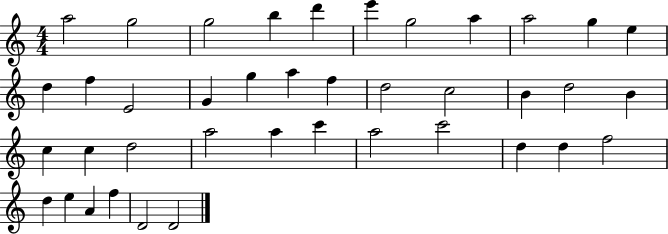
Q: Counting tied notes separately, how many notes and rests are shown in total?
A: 40